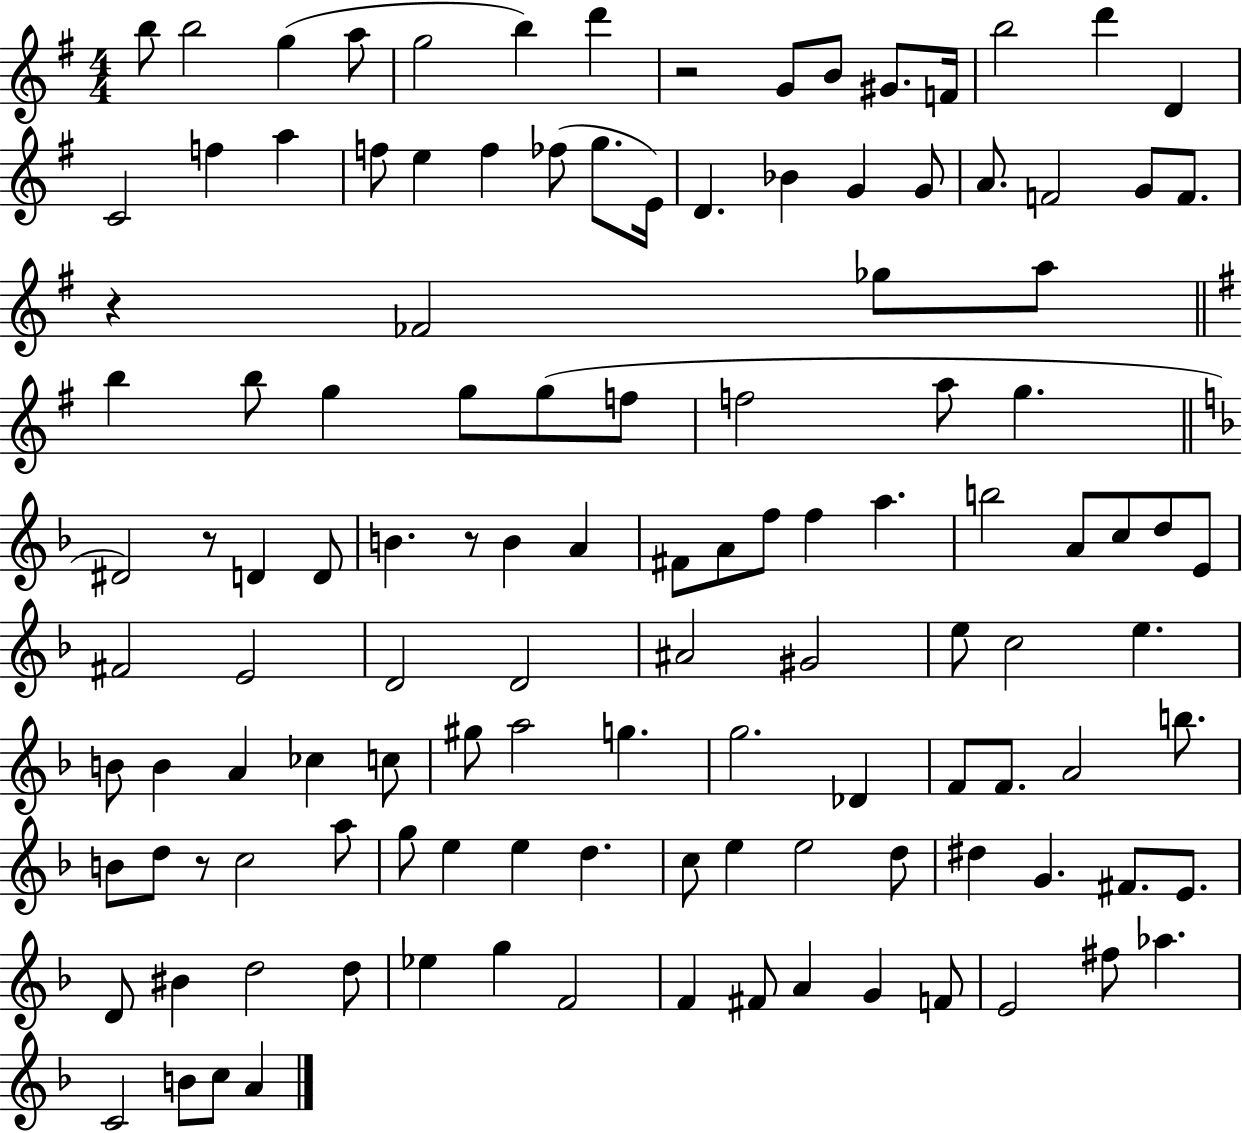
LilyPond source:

{
  \clef treble
  \numericTimeSignature
  \time 4/4
  \key g \major
  b''8 b''2 g''4( a''8 | g''2 b''4) d'''4 | r2 g'8 b'8 gis'8. f'16 | b''2 d'''4 d'4 | \break c'2 f''4 a''4 | f''8 e''4 f''4 fes''8( g''8. e'16) | d'4. bes'4 g'4 g'8 | a'8. f'2 g'8 f'8. | \break r4 fes'2 ges''8 a''8 | \bar "||" \break \key e \minor b''4 b''8 g''4 g''8 g''8( f''8 | f''2 a''8 g''4. | \bar "||" \break \key d \minor dis'2) r8 d'4 d'8 | b'4. r8 b'4 a'4 | fis'8 a'8 f''8 f''4 a''4. | b''2 a'8 c''8 d''8 e'8 | \break fis'2 e'2 | d'2 d'2 | ais'2 gis'2 | e''8 c''2 e''4. | \break b'8 b'4 a'4 ces''4 c''8 | gis''8 a''2 g''4. | g''2. des'4 | f'8 f'8. a'2 b''8. | \break b'8 d''8 r8 c''2 a''8 | g''8 e''4 e''4 d''4. | c''8 e''4 e''2 d''8 | dis''4 g'4. fis'8. e'8. | \break d'8 bis'4 d''2 d''8 | ees''4 g''4 f'2 | f'4 fis'8 a'4 g'4 f'8 | e'2 fis''8 aes''4. | \break c'2 b'8 c''8 a'4 | \bar "|."
}